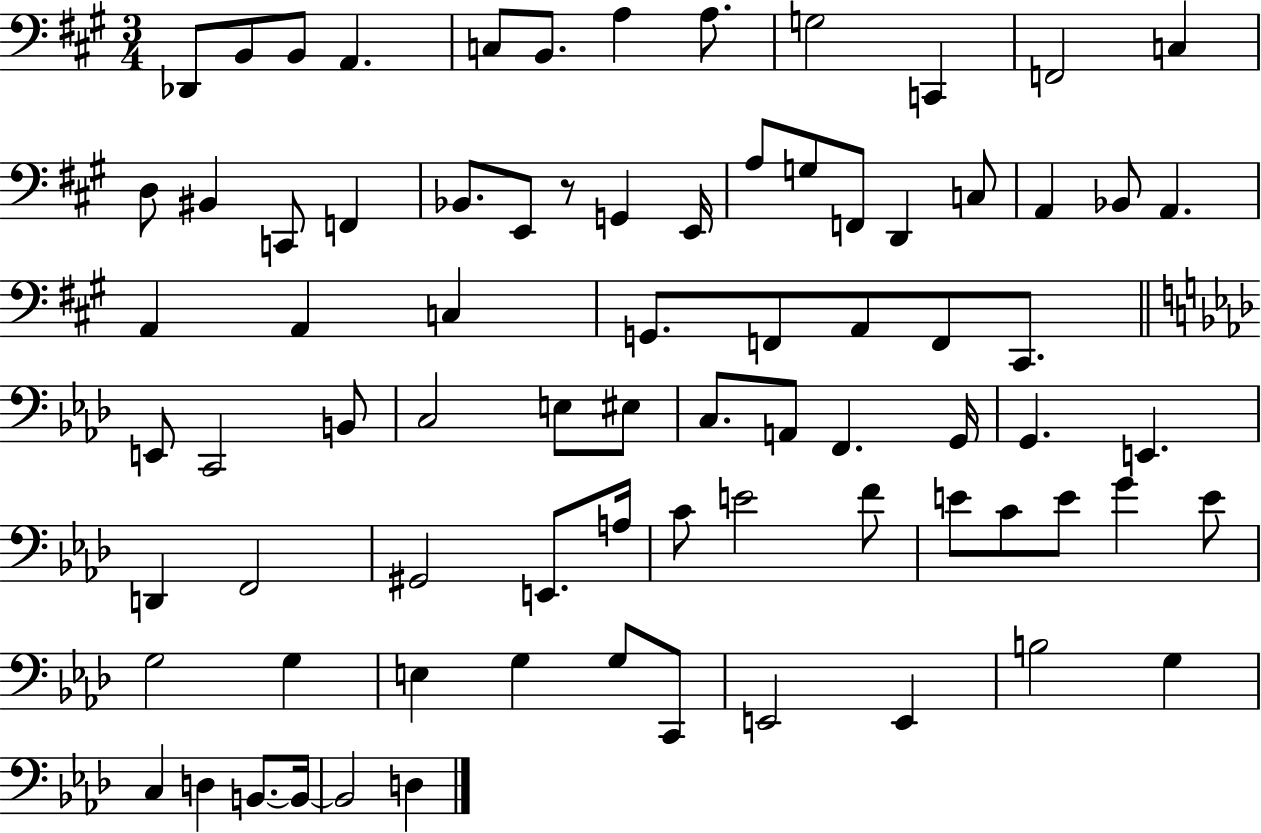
X:1
T:
M:3/4
L:1/8
K:A clef=bass
_D,, B,, B,, A,,3 | =C, B,,3/2 A,2 A,3/2 | =G,4 =C,,2 | =F,,4 =C,2 |
D, ^B,,2 =C,, =F,,2 | _B,,3/2 E,, z =G,,2 E,,/2 | A, =G, =F,, D,,2 =C, | A,,2 _B,, A,,3 |
A,,2 A,,2 =C,2 | =G,,3/2 =F,, A,, =F,, C,,3/2 ||
K:Ab clef=bass
=E,, C,,4 =B,, | C,4 =E, ^E, | C,3/2 =A,, F,,3 G,,/2 | G,,3 =E,,3 |
=D,,2 F,,4 | ^G,,4 =E,,3/2 =A,/2 | C =E4 F | =E C =E G2 =E |
G,4 G,2 | =E,2 G,2 G, C,, | =E,,4 =E,,2 | =B,4 G,2 |
C,2 =D,2 =B,,3/2- =B,,/2- | =B,,4 =D,2 |]